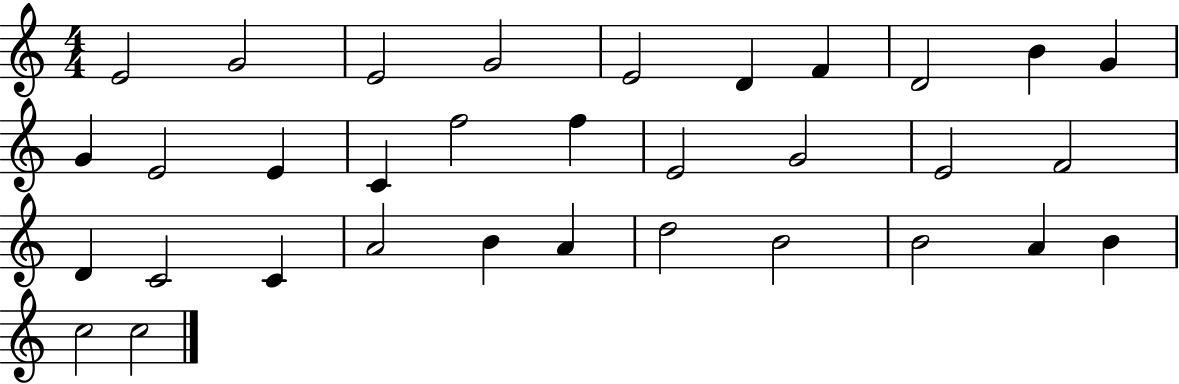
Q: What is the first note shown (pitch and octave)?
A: E4